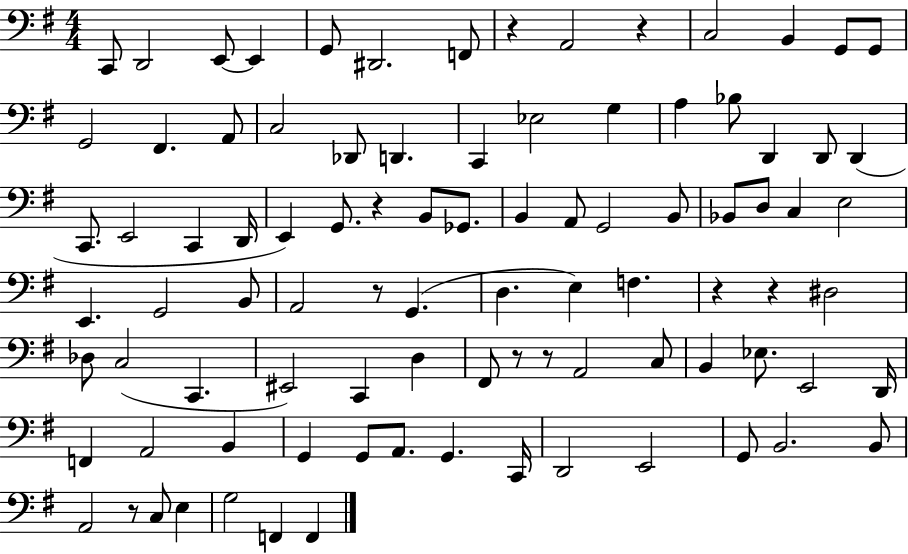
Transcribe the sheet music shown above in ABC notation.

X:1
T:
M:4/4
L:1/8
K:G clef=bass
C,, D,,4 E,,- E,,2 | G,, ^D,,6 =F,, | z2 A,,4 z2 | C,4 B,,2 G,, G,, |
G,,4 F,,3 A,, | C,4 _D,, =D,,3 | C,,2 _E,4 G,2 | A,2 _B, D,,2 D,, (D,,2 |
C,,3/2 E,,4 C,,2 D,,/2 | E,,2) G,,3/2 z2 B,, _G,,3/2 | B,,2 A,, G,,4 B,, | _B,, D, C,2 E,4 |
E,,3 G,,4 B,, | A,,4 z (G,,3 | D,3 E,2) =F,3 | z2 z2 ^D,4 |
_D, (C,4 C,,3 | ^E,,4) C,,2 D,2 | F,, z z A,,4 C, | B,,2 _E,3/2 =E,,4 D,,/2 |
=F,,2 A,,4 B,,2 | G,,2 G,, A,,3/2 G,,3 C,,/2 | D,,4 E,,4 | G,, B,,6 B,, |
A,,4 z C, E,2 | G,4 =F,,2 =F,,2 |]